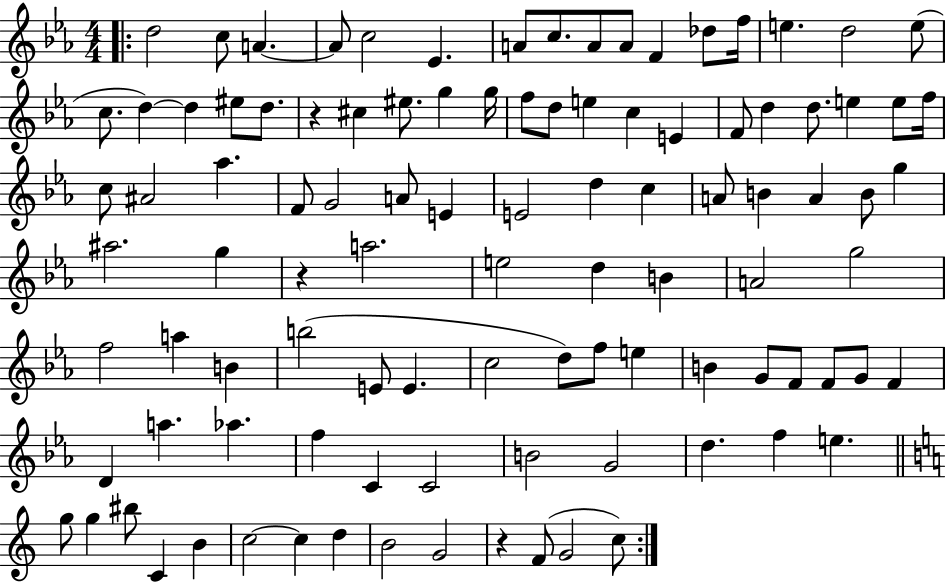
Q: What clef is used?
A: treble